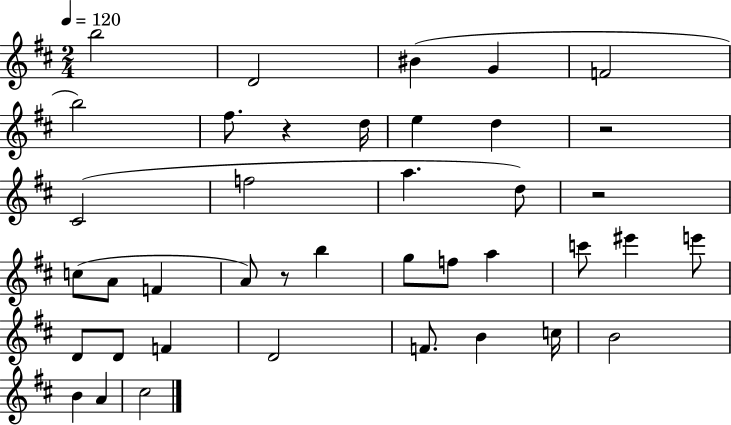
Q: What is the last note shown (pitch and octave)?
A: C#5